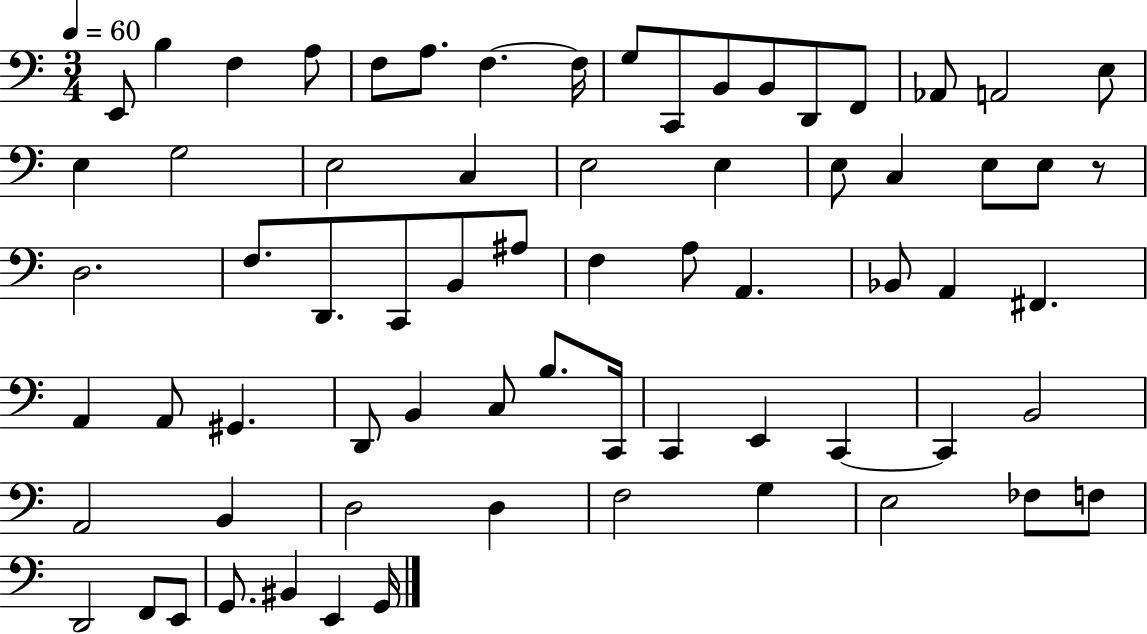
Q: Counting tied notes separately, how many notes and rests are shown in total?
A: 69